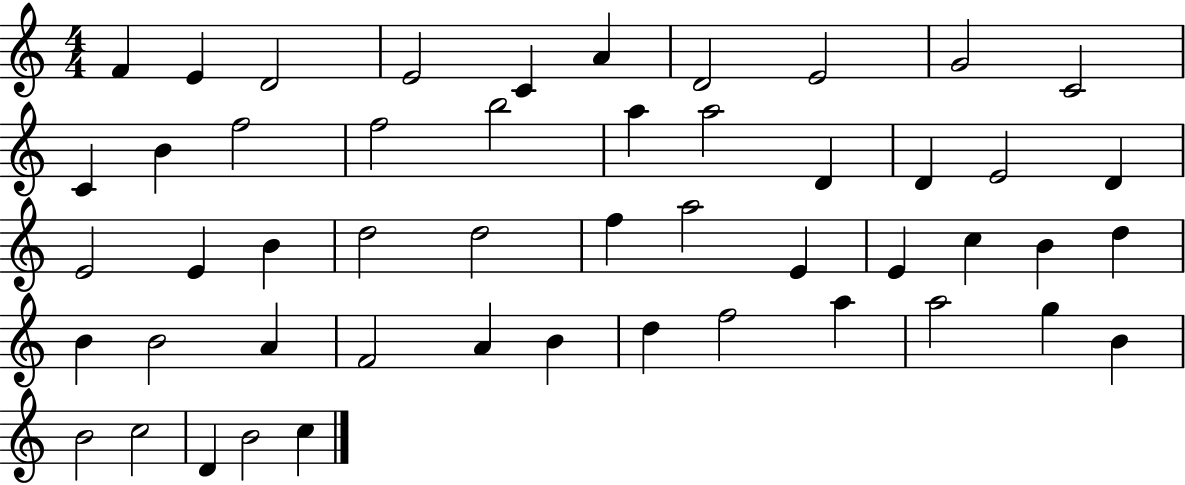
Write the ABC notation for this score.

X:1
T:
M:4/4
L:1/8
K:C
F2 E2 D4 | E4 C2 A2 | D4 E4 | G4 C4 |
C2 B2 f4 | f4 b4 | a2 a4 D2 | D2 E4 D2 |
E4 E2 B2 | d4 d4 | f2 a4 E2 | E2 c2 B2 d2 |
B2 B4 A2 | F4 A2 B2 | d2 f4 a2 | a4 g2 B2 |
B4 c4 | D2 B4 c2 |]